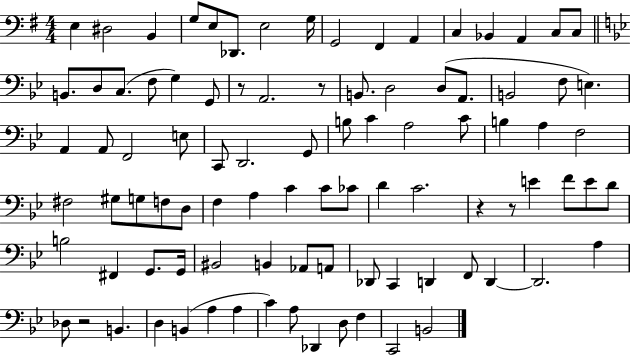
X:1
T:
M:4/4
L:1/8
K:G clef=bass
E,2 ^D,4 B,,2 | G, E, _D,,3/2 E,4 G,/2 | G,,4 F,,2 A,,2 | C,2 _B,,2 A,,2 C, C, ||
K:Bb clef=bass
=B,,3/2 D, (C,3/2 F, G,2) G,, | z A,,6 z | =B,,3/2 D,4 (D, A,,3/2 | =B,,4 F, =E,3) |
A,,2 A,, F,,4 =E, | C,, D,,6 G,, | =B, C2 A,4 C | =B,2 A,2 F,4 |
^F,4 ^G, =G, =F, D, | F,2 A,2 C2 C _C | D2 C6 | z2 z =E2 F =E D |
=B,4 ^F,,2 G,,3/2 G,,/2 | ^B,,4 =B,,2 _A,, =A,, | _D,, C,,2 =D,,2 F,, =D,,2- | D,,6 A,2 |
_D, z4 =B,,3 | D,2 (=B,,2 A,2 A,2 | C2) A, _D,,2 =D, F,2 | C,,4 =B,,4 |]